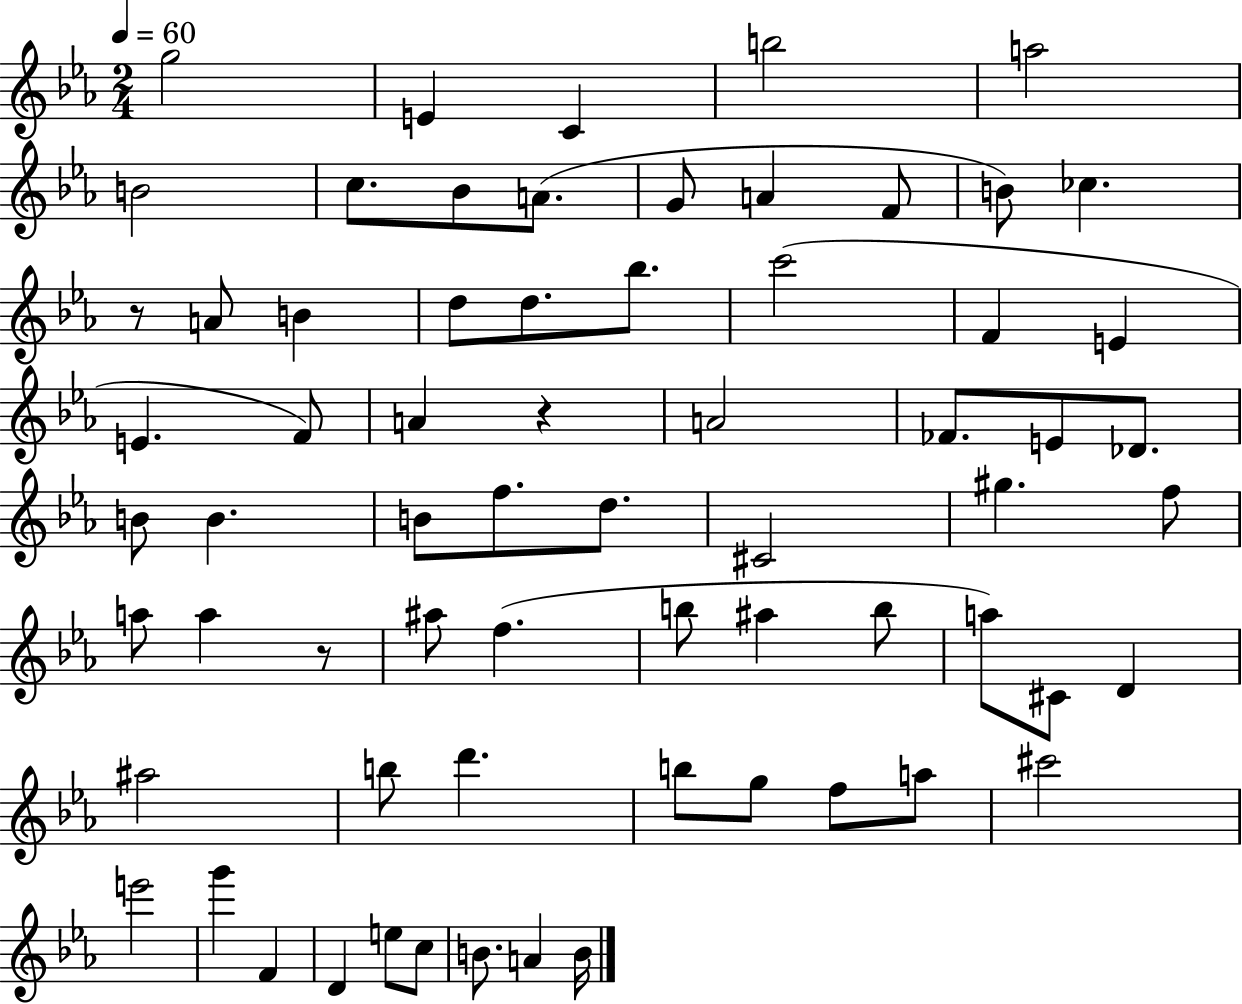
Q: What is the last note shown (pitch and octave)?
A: B4